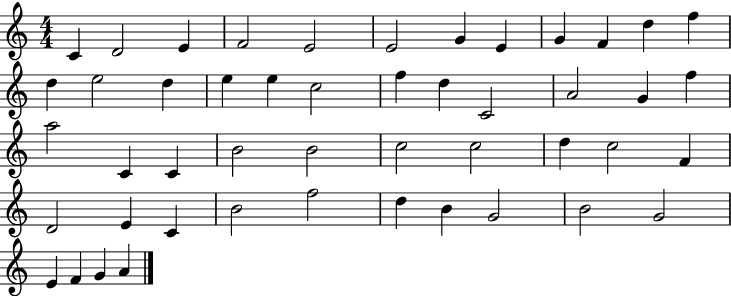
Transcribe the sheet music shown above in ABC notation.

X:1
T:
M:4/4
L:1/8
K:C
C2 D4 E2 | F4 E4 | E4 G2 E2 | G2 F2 d2 f2 |
d2 e4 d2 | e2 e2 c4 | f2 d2 C4 | A4 G2 f2 |
a4 C2 C2 | B4 B4 | c4 c4 | d2 c4 F2 |
D4 E2 C2 | B4 f4 | d2 B2 G4 | B4 G4 |
E2 F2 G2 A2 |]